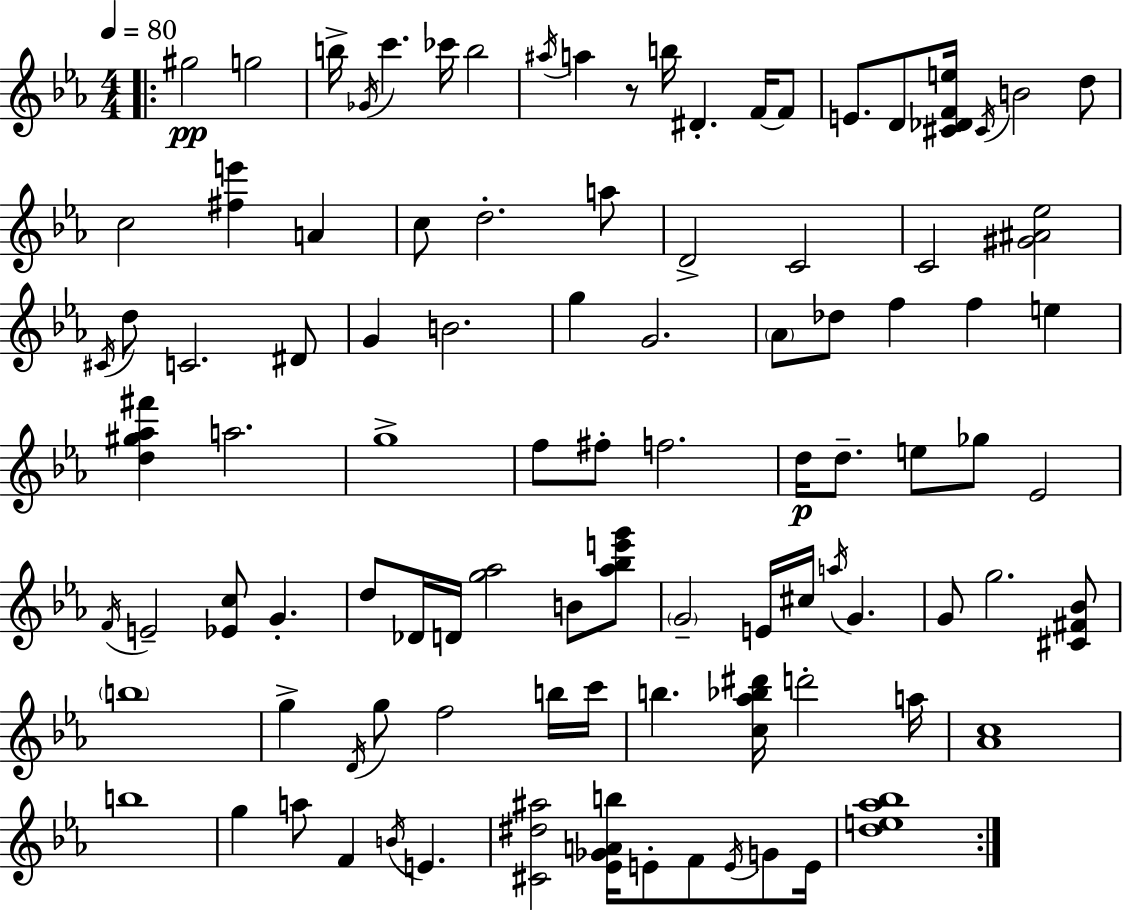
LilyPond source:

{
  \clef treble
  \numericTimeSignature
  \time 4/4
  \key c \minor
  \tempo 4 = 80
  \repeat volta 2 { \bar ".|:" gis''2\pp g''2 | b''16-> \acciaccatura { ges'16 } c'''4. ces'''16 b''2 | \acciaccatura { ais''16 } a''4 r8 b''16 dis'4.-. f'16~ f'8 | e'8. d'8 <cis' des' f' e''>16 \acciaccatura { cis'16 } b'2 d''8 | \break c''2 <fis'' e'''>4 a'4 | c''8 d''2.-. a''8 | d'2-> c'2 | c'2 <gis' ais' ees''>2 | \break \acciaccatura { cis'16 } d''8 c'2. dis'8 | g'4 b'2. | g''4 g'2. | \parenthesize aes'8 des''8 f''4 f''4 e''4 | \break <d'' gis'' aes'' fis'''>4 a''2. | g''1-> | f''8 fis''8-. f''2. | d''16\p d''8.-- e''8 ges''8 ees'2 | \break \acciaccatura { f'16 } e'2-- <ees' c''>8 g'4.-. | d''8 des'16 d'16 <g'' aes''>2 b'8 <aes'' bes'' e''' g'''>8 | \parenthesize g'2-- e'16 cis''16 \acciaccatura { a''16 } g'4. | g'8 g''2. <cis' fis' bes'>8 | \break \parenthesize b''1 | g''4-> \acciaccatura { d'16 } g''8 f''2 b''16 c'''16 | b''4. <c'' aes'' bes'' dis'''>16 d'''2-. a''16 | <aes' c''>1 | \break b''1 | g''4 a''8 f'4 \acciaccatura { b'16 } e'4. | <cis' dis'' ais''>2 <ees' ges' a' b''>16 e'8-. f'8 \acciaccatura { e'16 } g'8 e'16 | <d'' e'' aes'' bes''>1 | \break }
}